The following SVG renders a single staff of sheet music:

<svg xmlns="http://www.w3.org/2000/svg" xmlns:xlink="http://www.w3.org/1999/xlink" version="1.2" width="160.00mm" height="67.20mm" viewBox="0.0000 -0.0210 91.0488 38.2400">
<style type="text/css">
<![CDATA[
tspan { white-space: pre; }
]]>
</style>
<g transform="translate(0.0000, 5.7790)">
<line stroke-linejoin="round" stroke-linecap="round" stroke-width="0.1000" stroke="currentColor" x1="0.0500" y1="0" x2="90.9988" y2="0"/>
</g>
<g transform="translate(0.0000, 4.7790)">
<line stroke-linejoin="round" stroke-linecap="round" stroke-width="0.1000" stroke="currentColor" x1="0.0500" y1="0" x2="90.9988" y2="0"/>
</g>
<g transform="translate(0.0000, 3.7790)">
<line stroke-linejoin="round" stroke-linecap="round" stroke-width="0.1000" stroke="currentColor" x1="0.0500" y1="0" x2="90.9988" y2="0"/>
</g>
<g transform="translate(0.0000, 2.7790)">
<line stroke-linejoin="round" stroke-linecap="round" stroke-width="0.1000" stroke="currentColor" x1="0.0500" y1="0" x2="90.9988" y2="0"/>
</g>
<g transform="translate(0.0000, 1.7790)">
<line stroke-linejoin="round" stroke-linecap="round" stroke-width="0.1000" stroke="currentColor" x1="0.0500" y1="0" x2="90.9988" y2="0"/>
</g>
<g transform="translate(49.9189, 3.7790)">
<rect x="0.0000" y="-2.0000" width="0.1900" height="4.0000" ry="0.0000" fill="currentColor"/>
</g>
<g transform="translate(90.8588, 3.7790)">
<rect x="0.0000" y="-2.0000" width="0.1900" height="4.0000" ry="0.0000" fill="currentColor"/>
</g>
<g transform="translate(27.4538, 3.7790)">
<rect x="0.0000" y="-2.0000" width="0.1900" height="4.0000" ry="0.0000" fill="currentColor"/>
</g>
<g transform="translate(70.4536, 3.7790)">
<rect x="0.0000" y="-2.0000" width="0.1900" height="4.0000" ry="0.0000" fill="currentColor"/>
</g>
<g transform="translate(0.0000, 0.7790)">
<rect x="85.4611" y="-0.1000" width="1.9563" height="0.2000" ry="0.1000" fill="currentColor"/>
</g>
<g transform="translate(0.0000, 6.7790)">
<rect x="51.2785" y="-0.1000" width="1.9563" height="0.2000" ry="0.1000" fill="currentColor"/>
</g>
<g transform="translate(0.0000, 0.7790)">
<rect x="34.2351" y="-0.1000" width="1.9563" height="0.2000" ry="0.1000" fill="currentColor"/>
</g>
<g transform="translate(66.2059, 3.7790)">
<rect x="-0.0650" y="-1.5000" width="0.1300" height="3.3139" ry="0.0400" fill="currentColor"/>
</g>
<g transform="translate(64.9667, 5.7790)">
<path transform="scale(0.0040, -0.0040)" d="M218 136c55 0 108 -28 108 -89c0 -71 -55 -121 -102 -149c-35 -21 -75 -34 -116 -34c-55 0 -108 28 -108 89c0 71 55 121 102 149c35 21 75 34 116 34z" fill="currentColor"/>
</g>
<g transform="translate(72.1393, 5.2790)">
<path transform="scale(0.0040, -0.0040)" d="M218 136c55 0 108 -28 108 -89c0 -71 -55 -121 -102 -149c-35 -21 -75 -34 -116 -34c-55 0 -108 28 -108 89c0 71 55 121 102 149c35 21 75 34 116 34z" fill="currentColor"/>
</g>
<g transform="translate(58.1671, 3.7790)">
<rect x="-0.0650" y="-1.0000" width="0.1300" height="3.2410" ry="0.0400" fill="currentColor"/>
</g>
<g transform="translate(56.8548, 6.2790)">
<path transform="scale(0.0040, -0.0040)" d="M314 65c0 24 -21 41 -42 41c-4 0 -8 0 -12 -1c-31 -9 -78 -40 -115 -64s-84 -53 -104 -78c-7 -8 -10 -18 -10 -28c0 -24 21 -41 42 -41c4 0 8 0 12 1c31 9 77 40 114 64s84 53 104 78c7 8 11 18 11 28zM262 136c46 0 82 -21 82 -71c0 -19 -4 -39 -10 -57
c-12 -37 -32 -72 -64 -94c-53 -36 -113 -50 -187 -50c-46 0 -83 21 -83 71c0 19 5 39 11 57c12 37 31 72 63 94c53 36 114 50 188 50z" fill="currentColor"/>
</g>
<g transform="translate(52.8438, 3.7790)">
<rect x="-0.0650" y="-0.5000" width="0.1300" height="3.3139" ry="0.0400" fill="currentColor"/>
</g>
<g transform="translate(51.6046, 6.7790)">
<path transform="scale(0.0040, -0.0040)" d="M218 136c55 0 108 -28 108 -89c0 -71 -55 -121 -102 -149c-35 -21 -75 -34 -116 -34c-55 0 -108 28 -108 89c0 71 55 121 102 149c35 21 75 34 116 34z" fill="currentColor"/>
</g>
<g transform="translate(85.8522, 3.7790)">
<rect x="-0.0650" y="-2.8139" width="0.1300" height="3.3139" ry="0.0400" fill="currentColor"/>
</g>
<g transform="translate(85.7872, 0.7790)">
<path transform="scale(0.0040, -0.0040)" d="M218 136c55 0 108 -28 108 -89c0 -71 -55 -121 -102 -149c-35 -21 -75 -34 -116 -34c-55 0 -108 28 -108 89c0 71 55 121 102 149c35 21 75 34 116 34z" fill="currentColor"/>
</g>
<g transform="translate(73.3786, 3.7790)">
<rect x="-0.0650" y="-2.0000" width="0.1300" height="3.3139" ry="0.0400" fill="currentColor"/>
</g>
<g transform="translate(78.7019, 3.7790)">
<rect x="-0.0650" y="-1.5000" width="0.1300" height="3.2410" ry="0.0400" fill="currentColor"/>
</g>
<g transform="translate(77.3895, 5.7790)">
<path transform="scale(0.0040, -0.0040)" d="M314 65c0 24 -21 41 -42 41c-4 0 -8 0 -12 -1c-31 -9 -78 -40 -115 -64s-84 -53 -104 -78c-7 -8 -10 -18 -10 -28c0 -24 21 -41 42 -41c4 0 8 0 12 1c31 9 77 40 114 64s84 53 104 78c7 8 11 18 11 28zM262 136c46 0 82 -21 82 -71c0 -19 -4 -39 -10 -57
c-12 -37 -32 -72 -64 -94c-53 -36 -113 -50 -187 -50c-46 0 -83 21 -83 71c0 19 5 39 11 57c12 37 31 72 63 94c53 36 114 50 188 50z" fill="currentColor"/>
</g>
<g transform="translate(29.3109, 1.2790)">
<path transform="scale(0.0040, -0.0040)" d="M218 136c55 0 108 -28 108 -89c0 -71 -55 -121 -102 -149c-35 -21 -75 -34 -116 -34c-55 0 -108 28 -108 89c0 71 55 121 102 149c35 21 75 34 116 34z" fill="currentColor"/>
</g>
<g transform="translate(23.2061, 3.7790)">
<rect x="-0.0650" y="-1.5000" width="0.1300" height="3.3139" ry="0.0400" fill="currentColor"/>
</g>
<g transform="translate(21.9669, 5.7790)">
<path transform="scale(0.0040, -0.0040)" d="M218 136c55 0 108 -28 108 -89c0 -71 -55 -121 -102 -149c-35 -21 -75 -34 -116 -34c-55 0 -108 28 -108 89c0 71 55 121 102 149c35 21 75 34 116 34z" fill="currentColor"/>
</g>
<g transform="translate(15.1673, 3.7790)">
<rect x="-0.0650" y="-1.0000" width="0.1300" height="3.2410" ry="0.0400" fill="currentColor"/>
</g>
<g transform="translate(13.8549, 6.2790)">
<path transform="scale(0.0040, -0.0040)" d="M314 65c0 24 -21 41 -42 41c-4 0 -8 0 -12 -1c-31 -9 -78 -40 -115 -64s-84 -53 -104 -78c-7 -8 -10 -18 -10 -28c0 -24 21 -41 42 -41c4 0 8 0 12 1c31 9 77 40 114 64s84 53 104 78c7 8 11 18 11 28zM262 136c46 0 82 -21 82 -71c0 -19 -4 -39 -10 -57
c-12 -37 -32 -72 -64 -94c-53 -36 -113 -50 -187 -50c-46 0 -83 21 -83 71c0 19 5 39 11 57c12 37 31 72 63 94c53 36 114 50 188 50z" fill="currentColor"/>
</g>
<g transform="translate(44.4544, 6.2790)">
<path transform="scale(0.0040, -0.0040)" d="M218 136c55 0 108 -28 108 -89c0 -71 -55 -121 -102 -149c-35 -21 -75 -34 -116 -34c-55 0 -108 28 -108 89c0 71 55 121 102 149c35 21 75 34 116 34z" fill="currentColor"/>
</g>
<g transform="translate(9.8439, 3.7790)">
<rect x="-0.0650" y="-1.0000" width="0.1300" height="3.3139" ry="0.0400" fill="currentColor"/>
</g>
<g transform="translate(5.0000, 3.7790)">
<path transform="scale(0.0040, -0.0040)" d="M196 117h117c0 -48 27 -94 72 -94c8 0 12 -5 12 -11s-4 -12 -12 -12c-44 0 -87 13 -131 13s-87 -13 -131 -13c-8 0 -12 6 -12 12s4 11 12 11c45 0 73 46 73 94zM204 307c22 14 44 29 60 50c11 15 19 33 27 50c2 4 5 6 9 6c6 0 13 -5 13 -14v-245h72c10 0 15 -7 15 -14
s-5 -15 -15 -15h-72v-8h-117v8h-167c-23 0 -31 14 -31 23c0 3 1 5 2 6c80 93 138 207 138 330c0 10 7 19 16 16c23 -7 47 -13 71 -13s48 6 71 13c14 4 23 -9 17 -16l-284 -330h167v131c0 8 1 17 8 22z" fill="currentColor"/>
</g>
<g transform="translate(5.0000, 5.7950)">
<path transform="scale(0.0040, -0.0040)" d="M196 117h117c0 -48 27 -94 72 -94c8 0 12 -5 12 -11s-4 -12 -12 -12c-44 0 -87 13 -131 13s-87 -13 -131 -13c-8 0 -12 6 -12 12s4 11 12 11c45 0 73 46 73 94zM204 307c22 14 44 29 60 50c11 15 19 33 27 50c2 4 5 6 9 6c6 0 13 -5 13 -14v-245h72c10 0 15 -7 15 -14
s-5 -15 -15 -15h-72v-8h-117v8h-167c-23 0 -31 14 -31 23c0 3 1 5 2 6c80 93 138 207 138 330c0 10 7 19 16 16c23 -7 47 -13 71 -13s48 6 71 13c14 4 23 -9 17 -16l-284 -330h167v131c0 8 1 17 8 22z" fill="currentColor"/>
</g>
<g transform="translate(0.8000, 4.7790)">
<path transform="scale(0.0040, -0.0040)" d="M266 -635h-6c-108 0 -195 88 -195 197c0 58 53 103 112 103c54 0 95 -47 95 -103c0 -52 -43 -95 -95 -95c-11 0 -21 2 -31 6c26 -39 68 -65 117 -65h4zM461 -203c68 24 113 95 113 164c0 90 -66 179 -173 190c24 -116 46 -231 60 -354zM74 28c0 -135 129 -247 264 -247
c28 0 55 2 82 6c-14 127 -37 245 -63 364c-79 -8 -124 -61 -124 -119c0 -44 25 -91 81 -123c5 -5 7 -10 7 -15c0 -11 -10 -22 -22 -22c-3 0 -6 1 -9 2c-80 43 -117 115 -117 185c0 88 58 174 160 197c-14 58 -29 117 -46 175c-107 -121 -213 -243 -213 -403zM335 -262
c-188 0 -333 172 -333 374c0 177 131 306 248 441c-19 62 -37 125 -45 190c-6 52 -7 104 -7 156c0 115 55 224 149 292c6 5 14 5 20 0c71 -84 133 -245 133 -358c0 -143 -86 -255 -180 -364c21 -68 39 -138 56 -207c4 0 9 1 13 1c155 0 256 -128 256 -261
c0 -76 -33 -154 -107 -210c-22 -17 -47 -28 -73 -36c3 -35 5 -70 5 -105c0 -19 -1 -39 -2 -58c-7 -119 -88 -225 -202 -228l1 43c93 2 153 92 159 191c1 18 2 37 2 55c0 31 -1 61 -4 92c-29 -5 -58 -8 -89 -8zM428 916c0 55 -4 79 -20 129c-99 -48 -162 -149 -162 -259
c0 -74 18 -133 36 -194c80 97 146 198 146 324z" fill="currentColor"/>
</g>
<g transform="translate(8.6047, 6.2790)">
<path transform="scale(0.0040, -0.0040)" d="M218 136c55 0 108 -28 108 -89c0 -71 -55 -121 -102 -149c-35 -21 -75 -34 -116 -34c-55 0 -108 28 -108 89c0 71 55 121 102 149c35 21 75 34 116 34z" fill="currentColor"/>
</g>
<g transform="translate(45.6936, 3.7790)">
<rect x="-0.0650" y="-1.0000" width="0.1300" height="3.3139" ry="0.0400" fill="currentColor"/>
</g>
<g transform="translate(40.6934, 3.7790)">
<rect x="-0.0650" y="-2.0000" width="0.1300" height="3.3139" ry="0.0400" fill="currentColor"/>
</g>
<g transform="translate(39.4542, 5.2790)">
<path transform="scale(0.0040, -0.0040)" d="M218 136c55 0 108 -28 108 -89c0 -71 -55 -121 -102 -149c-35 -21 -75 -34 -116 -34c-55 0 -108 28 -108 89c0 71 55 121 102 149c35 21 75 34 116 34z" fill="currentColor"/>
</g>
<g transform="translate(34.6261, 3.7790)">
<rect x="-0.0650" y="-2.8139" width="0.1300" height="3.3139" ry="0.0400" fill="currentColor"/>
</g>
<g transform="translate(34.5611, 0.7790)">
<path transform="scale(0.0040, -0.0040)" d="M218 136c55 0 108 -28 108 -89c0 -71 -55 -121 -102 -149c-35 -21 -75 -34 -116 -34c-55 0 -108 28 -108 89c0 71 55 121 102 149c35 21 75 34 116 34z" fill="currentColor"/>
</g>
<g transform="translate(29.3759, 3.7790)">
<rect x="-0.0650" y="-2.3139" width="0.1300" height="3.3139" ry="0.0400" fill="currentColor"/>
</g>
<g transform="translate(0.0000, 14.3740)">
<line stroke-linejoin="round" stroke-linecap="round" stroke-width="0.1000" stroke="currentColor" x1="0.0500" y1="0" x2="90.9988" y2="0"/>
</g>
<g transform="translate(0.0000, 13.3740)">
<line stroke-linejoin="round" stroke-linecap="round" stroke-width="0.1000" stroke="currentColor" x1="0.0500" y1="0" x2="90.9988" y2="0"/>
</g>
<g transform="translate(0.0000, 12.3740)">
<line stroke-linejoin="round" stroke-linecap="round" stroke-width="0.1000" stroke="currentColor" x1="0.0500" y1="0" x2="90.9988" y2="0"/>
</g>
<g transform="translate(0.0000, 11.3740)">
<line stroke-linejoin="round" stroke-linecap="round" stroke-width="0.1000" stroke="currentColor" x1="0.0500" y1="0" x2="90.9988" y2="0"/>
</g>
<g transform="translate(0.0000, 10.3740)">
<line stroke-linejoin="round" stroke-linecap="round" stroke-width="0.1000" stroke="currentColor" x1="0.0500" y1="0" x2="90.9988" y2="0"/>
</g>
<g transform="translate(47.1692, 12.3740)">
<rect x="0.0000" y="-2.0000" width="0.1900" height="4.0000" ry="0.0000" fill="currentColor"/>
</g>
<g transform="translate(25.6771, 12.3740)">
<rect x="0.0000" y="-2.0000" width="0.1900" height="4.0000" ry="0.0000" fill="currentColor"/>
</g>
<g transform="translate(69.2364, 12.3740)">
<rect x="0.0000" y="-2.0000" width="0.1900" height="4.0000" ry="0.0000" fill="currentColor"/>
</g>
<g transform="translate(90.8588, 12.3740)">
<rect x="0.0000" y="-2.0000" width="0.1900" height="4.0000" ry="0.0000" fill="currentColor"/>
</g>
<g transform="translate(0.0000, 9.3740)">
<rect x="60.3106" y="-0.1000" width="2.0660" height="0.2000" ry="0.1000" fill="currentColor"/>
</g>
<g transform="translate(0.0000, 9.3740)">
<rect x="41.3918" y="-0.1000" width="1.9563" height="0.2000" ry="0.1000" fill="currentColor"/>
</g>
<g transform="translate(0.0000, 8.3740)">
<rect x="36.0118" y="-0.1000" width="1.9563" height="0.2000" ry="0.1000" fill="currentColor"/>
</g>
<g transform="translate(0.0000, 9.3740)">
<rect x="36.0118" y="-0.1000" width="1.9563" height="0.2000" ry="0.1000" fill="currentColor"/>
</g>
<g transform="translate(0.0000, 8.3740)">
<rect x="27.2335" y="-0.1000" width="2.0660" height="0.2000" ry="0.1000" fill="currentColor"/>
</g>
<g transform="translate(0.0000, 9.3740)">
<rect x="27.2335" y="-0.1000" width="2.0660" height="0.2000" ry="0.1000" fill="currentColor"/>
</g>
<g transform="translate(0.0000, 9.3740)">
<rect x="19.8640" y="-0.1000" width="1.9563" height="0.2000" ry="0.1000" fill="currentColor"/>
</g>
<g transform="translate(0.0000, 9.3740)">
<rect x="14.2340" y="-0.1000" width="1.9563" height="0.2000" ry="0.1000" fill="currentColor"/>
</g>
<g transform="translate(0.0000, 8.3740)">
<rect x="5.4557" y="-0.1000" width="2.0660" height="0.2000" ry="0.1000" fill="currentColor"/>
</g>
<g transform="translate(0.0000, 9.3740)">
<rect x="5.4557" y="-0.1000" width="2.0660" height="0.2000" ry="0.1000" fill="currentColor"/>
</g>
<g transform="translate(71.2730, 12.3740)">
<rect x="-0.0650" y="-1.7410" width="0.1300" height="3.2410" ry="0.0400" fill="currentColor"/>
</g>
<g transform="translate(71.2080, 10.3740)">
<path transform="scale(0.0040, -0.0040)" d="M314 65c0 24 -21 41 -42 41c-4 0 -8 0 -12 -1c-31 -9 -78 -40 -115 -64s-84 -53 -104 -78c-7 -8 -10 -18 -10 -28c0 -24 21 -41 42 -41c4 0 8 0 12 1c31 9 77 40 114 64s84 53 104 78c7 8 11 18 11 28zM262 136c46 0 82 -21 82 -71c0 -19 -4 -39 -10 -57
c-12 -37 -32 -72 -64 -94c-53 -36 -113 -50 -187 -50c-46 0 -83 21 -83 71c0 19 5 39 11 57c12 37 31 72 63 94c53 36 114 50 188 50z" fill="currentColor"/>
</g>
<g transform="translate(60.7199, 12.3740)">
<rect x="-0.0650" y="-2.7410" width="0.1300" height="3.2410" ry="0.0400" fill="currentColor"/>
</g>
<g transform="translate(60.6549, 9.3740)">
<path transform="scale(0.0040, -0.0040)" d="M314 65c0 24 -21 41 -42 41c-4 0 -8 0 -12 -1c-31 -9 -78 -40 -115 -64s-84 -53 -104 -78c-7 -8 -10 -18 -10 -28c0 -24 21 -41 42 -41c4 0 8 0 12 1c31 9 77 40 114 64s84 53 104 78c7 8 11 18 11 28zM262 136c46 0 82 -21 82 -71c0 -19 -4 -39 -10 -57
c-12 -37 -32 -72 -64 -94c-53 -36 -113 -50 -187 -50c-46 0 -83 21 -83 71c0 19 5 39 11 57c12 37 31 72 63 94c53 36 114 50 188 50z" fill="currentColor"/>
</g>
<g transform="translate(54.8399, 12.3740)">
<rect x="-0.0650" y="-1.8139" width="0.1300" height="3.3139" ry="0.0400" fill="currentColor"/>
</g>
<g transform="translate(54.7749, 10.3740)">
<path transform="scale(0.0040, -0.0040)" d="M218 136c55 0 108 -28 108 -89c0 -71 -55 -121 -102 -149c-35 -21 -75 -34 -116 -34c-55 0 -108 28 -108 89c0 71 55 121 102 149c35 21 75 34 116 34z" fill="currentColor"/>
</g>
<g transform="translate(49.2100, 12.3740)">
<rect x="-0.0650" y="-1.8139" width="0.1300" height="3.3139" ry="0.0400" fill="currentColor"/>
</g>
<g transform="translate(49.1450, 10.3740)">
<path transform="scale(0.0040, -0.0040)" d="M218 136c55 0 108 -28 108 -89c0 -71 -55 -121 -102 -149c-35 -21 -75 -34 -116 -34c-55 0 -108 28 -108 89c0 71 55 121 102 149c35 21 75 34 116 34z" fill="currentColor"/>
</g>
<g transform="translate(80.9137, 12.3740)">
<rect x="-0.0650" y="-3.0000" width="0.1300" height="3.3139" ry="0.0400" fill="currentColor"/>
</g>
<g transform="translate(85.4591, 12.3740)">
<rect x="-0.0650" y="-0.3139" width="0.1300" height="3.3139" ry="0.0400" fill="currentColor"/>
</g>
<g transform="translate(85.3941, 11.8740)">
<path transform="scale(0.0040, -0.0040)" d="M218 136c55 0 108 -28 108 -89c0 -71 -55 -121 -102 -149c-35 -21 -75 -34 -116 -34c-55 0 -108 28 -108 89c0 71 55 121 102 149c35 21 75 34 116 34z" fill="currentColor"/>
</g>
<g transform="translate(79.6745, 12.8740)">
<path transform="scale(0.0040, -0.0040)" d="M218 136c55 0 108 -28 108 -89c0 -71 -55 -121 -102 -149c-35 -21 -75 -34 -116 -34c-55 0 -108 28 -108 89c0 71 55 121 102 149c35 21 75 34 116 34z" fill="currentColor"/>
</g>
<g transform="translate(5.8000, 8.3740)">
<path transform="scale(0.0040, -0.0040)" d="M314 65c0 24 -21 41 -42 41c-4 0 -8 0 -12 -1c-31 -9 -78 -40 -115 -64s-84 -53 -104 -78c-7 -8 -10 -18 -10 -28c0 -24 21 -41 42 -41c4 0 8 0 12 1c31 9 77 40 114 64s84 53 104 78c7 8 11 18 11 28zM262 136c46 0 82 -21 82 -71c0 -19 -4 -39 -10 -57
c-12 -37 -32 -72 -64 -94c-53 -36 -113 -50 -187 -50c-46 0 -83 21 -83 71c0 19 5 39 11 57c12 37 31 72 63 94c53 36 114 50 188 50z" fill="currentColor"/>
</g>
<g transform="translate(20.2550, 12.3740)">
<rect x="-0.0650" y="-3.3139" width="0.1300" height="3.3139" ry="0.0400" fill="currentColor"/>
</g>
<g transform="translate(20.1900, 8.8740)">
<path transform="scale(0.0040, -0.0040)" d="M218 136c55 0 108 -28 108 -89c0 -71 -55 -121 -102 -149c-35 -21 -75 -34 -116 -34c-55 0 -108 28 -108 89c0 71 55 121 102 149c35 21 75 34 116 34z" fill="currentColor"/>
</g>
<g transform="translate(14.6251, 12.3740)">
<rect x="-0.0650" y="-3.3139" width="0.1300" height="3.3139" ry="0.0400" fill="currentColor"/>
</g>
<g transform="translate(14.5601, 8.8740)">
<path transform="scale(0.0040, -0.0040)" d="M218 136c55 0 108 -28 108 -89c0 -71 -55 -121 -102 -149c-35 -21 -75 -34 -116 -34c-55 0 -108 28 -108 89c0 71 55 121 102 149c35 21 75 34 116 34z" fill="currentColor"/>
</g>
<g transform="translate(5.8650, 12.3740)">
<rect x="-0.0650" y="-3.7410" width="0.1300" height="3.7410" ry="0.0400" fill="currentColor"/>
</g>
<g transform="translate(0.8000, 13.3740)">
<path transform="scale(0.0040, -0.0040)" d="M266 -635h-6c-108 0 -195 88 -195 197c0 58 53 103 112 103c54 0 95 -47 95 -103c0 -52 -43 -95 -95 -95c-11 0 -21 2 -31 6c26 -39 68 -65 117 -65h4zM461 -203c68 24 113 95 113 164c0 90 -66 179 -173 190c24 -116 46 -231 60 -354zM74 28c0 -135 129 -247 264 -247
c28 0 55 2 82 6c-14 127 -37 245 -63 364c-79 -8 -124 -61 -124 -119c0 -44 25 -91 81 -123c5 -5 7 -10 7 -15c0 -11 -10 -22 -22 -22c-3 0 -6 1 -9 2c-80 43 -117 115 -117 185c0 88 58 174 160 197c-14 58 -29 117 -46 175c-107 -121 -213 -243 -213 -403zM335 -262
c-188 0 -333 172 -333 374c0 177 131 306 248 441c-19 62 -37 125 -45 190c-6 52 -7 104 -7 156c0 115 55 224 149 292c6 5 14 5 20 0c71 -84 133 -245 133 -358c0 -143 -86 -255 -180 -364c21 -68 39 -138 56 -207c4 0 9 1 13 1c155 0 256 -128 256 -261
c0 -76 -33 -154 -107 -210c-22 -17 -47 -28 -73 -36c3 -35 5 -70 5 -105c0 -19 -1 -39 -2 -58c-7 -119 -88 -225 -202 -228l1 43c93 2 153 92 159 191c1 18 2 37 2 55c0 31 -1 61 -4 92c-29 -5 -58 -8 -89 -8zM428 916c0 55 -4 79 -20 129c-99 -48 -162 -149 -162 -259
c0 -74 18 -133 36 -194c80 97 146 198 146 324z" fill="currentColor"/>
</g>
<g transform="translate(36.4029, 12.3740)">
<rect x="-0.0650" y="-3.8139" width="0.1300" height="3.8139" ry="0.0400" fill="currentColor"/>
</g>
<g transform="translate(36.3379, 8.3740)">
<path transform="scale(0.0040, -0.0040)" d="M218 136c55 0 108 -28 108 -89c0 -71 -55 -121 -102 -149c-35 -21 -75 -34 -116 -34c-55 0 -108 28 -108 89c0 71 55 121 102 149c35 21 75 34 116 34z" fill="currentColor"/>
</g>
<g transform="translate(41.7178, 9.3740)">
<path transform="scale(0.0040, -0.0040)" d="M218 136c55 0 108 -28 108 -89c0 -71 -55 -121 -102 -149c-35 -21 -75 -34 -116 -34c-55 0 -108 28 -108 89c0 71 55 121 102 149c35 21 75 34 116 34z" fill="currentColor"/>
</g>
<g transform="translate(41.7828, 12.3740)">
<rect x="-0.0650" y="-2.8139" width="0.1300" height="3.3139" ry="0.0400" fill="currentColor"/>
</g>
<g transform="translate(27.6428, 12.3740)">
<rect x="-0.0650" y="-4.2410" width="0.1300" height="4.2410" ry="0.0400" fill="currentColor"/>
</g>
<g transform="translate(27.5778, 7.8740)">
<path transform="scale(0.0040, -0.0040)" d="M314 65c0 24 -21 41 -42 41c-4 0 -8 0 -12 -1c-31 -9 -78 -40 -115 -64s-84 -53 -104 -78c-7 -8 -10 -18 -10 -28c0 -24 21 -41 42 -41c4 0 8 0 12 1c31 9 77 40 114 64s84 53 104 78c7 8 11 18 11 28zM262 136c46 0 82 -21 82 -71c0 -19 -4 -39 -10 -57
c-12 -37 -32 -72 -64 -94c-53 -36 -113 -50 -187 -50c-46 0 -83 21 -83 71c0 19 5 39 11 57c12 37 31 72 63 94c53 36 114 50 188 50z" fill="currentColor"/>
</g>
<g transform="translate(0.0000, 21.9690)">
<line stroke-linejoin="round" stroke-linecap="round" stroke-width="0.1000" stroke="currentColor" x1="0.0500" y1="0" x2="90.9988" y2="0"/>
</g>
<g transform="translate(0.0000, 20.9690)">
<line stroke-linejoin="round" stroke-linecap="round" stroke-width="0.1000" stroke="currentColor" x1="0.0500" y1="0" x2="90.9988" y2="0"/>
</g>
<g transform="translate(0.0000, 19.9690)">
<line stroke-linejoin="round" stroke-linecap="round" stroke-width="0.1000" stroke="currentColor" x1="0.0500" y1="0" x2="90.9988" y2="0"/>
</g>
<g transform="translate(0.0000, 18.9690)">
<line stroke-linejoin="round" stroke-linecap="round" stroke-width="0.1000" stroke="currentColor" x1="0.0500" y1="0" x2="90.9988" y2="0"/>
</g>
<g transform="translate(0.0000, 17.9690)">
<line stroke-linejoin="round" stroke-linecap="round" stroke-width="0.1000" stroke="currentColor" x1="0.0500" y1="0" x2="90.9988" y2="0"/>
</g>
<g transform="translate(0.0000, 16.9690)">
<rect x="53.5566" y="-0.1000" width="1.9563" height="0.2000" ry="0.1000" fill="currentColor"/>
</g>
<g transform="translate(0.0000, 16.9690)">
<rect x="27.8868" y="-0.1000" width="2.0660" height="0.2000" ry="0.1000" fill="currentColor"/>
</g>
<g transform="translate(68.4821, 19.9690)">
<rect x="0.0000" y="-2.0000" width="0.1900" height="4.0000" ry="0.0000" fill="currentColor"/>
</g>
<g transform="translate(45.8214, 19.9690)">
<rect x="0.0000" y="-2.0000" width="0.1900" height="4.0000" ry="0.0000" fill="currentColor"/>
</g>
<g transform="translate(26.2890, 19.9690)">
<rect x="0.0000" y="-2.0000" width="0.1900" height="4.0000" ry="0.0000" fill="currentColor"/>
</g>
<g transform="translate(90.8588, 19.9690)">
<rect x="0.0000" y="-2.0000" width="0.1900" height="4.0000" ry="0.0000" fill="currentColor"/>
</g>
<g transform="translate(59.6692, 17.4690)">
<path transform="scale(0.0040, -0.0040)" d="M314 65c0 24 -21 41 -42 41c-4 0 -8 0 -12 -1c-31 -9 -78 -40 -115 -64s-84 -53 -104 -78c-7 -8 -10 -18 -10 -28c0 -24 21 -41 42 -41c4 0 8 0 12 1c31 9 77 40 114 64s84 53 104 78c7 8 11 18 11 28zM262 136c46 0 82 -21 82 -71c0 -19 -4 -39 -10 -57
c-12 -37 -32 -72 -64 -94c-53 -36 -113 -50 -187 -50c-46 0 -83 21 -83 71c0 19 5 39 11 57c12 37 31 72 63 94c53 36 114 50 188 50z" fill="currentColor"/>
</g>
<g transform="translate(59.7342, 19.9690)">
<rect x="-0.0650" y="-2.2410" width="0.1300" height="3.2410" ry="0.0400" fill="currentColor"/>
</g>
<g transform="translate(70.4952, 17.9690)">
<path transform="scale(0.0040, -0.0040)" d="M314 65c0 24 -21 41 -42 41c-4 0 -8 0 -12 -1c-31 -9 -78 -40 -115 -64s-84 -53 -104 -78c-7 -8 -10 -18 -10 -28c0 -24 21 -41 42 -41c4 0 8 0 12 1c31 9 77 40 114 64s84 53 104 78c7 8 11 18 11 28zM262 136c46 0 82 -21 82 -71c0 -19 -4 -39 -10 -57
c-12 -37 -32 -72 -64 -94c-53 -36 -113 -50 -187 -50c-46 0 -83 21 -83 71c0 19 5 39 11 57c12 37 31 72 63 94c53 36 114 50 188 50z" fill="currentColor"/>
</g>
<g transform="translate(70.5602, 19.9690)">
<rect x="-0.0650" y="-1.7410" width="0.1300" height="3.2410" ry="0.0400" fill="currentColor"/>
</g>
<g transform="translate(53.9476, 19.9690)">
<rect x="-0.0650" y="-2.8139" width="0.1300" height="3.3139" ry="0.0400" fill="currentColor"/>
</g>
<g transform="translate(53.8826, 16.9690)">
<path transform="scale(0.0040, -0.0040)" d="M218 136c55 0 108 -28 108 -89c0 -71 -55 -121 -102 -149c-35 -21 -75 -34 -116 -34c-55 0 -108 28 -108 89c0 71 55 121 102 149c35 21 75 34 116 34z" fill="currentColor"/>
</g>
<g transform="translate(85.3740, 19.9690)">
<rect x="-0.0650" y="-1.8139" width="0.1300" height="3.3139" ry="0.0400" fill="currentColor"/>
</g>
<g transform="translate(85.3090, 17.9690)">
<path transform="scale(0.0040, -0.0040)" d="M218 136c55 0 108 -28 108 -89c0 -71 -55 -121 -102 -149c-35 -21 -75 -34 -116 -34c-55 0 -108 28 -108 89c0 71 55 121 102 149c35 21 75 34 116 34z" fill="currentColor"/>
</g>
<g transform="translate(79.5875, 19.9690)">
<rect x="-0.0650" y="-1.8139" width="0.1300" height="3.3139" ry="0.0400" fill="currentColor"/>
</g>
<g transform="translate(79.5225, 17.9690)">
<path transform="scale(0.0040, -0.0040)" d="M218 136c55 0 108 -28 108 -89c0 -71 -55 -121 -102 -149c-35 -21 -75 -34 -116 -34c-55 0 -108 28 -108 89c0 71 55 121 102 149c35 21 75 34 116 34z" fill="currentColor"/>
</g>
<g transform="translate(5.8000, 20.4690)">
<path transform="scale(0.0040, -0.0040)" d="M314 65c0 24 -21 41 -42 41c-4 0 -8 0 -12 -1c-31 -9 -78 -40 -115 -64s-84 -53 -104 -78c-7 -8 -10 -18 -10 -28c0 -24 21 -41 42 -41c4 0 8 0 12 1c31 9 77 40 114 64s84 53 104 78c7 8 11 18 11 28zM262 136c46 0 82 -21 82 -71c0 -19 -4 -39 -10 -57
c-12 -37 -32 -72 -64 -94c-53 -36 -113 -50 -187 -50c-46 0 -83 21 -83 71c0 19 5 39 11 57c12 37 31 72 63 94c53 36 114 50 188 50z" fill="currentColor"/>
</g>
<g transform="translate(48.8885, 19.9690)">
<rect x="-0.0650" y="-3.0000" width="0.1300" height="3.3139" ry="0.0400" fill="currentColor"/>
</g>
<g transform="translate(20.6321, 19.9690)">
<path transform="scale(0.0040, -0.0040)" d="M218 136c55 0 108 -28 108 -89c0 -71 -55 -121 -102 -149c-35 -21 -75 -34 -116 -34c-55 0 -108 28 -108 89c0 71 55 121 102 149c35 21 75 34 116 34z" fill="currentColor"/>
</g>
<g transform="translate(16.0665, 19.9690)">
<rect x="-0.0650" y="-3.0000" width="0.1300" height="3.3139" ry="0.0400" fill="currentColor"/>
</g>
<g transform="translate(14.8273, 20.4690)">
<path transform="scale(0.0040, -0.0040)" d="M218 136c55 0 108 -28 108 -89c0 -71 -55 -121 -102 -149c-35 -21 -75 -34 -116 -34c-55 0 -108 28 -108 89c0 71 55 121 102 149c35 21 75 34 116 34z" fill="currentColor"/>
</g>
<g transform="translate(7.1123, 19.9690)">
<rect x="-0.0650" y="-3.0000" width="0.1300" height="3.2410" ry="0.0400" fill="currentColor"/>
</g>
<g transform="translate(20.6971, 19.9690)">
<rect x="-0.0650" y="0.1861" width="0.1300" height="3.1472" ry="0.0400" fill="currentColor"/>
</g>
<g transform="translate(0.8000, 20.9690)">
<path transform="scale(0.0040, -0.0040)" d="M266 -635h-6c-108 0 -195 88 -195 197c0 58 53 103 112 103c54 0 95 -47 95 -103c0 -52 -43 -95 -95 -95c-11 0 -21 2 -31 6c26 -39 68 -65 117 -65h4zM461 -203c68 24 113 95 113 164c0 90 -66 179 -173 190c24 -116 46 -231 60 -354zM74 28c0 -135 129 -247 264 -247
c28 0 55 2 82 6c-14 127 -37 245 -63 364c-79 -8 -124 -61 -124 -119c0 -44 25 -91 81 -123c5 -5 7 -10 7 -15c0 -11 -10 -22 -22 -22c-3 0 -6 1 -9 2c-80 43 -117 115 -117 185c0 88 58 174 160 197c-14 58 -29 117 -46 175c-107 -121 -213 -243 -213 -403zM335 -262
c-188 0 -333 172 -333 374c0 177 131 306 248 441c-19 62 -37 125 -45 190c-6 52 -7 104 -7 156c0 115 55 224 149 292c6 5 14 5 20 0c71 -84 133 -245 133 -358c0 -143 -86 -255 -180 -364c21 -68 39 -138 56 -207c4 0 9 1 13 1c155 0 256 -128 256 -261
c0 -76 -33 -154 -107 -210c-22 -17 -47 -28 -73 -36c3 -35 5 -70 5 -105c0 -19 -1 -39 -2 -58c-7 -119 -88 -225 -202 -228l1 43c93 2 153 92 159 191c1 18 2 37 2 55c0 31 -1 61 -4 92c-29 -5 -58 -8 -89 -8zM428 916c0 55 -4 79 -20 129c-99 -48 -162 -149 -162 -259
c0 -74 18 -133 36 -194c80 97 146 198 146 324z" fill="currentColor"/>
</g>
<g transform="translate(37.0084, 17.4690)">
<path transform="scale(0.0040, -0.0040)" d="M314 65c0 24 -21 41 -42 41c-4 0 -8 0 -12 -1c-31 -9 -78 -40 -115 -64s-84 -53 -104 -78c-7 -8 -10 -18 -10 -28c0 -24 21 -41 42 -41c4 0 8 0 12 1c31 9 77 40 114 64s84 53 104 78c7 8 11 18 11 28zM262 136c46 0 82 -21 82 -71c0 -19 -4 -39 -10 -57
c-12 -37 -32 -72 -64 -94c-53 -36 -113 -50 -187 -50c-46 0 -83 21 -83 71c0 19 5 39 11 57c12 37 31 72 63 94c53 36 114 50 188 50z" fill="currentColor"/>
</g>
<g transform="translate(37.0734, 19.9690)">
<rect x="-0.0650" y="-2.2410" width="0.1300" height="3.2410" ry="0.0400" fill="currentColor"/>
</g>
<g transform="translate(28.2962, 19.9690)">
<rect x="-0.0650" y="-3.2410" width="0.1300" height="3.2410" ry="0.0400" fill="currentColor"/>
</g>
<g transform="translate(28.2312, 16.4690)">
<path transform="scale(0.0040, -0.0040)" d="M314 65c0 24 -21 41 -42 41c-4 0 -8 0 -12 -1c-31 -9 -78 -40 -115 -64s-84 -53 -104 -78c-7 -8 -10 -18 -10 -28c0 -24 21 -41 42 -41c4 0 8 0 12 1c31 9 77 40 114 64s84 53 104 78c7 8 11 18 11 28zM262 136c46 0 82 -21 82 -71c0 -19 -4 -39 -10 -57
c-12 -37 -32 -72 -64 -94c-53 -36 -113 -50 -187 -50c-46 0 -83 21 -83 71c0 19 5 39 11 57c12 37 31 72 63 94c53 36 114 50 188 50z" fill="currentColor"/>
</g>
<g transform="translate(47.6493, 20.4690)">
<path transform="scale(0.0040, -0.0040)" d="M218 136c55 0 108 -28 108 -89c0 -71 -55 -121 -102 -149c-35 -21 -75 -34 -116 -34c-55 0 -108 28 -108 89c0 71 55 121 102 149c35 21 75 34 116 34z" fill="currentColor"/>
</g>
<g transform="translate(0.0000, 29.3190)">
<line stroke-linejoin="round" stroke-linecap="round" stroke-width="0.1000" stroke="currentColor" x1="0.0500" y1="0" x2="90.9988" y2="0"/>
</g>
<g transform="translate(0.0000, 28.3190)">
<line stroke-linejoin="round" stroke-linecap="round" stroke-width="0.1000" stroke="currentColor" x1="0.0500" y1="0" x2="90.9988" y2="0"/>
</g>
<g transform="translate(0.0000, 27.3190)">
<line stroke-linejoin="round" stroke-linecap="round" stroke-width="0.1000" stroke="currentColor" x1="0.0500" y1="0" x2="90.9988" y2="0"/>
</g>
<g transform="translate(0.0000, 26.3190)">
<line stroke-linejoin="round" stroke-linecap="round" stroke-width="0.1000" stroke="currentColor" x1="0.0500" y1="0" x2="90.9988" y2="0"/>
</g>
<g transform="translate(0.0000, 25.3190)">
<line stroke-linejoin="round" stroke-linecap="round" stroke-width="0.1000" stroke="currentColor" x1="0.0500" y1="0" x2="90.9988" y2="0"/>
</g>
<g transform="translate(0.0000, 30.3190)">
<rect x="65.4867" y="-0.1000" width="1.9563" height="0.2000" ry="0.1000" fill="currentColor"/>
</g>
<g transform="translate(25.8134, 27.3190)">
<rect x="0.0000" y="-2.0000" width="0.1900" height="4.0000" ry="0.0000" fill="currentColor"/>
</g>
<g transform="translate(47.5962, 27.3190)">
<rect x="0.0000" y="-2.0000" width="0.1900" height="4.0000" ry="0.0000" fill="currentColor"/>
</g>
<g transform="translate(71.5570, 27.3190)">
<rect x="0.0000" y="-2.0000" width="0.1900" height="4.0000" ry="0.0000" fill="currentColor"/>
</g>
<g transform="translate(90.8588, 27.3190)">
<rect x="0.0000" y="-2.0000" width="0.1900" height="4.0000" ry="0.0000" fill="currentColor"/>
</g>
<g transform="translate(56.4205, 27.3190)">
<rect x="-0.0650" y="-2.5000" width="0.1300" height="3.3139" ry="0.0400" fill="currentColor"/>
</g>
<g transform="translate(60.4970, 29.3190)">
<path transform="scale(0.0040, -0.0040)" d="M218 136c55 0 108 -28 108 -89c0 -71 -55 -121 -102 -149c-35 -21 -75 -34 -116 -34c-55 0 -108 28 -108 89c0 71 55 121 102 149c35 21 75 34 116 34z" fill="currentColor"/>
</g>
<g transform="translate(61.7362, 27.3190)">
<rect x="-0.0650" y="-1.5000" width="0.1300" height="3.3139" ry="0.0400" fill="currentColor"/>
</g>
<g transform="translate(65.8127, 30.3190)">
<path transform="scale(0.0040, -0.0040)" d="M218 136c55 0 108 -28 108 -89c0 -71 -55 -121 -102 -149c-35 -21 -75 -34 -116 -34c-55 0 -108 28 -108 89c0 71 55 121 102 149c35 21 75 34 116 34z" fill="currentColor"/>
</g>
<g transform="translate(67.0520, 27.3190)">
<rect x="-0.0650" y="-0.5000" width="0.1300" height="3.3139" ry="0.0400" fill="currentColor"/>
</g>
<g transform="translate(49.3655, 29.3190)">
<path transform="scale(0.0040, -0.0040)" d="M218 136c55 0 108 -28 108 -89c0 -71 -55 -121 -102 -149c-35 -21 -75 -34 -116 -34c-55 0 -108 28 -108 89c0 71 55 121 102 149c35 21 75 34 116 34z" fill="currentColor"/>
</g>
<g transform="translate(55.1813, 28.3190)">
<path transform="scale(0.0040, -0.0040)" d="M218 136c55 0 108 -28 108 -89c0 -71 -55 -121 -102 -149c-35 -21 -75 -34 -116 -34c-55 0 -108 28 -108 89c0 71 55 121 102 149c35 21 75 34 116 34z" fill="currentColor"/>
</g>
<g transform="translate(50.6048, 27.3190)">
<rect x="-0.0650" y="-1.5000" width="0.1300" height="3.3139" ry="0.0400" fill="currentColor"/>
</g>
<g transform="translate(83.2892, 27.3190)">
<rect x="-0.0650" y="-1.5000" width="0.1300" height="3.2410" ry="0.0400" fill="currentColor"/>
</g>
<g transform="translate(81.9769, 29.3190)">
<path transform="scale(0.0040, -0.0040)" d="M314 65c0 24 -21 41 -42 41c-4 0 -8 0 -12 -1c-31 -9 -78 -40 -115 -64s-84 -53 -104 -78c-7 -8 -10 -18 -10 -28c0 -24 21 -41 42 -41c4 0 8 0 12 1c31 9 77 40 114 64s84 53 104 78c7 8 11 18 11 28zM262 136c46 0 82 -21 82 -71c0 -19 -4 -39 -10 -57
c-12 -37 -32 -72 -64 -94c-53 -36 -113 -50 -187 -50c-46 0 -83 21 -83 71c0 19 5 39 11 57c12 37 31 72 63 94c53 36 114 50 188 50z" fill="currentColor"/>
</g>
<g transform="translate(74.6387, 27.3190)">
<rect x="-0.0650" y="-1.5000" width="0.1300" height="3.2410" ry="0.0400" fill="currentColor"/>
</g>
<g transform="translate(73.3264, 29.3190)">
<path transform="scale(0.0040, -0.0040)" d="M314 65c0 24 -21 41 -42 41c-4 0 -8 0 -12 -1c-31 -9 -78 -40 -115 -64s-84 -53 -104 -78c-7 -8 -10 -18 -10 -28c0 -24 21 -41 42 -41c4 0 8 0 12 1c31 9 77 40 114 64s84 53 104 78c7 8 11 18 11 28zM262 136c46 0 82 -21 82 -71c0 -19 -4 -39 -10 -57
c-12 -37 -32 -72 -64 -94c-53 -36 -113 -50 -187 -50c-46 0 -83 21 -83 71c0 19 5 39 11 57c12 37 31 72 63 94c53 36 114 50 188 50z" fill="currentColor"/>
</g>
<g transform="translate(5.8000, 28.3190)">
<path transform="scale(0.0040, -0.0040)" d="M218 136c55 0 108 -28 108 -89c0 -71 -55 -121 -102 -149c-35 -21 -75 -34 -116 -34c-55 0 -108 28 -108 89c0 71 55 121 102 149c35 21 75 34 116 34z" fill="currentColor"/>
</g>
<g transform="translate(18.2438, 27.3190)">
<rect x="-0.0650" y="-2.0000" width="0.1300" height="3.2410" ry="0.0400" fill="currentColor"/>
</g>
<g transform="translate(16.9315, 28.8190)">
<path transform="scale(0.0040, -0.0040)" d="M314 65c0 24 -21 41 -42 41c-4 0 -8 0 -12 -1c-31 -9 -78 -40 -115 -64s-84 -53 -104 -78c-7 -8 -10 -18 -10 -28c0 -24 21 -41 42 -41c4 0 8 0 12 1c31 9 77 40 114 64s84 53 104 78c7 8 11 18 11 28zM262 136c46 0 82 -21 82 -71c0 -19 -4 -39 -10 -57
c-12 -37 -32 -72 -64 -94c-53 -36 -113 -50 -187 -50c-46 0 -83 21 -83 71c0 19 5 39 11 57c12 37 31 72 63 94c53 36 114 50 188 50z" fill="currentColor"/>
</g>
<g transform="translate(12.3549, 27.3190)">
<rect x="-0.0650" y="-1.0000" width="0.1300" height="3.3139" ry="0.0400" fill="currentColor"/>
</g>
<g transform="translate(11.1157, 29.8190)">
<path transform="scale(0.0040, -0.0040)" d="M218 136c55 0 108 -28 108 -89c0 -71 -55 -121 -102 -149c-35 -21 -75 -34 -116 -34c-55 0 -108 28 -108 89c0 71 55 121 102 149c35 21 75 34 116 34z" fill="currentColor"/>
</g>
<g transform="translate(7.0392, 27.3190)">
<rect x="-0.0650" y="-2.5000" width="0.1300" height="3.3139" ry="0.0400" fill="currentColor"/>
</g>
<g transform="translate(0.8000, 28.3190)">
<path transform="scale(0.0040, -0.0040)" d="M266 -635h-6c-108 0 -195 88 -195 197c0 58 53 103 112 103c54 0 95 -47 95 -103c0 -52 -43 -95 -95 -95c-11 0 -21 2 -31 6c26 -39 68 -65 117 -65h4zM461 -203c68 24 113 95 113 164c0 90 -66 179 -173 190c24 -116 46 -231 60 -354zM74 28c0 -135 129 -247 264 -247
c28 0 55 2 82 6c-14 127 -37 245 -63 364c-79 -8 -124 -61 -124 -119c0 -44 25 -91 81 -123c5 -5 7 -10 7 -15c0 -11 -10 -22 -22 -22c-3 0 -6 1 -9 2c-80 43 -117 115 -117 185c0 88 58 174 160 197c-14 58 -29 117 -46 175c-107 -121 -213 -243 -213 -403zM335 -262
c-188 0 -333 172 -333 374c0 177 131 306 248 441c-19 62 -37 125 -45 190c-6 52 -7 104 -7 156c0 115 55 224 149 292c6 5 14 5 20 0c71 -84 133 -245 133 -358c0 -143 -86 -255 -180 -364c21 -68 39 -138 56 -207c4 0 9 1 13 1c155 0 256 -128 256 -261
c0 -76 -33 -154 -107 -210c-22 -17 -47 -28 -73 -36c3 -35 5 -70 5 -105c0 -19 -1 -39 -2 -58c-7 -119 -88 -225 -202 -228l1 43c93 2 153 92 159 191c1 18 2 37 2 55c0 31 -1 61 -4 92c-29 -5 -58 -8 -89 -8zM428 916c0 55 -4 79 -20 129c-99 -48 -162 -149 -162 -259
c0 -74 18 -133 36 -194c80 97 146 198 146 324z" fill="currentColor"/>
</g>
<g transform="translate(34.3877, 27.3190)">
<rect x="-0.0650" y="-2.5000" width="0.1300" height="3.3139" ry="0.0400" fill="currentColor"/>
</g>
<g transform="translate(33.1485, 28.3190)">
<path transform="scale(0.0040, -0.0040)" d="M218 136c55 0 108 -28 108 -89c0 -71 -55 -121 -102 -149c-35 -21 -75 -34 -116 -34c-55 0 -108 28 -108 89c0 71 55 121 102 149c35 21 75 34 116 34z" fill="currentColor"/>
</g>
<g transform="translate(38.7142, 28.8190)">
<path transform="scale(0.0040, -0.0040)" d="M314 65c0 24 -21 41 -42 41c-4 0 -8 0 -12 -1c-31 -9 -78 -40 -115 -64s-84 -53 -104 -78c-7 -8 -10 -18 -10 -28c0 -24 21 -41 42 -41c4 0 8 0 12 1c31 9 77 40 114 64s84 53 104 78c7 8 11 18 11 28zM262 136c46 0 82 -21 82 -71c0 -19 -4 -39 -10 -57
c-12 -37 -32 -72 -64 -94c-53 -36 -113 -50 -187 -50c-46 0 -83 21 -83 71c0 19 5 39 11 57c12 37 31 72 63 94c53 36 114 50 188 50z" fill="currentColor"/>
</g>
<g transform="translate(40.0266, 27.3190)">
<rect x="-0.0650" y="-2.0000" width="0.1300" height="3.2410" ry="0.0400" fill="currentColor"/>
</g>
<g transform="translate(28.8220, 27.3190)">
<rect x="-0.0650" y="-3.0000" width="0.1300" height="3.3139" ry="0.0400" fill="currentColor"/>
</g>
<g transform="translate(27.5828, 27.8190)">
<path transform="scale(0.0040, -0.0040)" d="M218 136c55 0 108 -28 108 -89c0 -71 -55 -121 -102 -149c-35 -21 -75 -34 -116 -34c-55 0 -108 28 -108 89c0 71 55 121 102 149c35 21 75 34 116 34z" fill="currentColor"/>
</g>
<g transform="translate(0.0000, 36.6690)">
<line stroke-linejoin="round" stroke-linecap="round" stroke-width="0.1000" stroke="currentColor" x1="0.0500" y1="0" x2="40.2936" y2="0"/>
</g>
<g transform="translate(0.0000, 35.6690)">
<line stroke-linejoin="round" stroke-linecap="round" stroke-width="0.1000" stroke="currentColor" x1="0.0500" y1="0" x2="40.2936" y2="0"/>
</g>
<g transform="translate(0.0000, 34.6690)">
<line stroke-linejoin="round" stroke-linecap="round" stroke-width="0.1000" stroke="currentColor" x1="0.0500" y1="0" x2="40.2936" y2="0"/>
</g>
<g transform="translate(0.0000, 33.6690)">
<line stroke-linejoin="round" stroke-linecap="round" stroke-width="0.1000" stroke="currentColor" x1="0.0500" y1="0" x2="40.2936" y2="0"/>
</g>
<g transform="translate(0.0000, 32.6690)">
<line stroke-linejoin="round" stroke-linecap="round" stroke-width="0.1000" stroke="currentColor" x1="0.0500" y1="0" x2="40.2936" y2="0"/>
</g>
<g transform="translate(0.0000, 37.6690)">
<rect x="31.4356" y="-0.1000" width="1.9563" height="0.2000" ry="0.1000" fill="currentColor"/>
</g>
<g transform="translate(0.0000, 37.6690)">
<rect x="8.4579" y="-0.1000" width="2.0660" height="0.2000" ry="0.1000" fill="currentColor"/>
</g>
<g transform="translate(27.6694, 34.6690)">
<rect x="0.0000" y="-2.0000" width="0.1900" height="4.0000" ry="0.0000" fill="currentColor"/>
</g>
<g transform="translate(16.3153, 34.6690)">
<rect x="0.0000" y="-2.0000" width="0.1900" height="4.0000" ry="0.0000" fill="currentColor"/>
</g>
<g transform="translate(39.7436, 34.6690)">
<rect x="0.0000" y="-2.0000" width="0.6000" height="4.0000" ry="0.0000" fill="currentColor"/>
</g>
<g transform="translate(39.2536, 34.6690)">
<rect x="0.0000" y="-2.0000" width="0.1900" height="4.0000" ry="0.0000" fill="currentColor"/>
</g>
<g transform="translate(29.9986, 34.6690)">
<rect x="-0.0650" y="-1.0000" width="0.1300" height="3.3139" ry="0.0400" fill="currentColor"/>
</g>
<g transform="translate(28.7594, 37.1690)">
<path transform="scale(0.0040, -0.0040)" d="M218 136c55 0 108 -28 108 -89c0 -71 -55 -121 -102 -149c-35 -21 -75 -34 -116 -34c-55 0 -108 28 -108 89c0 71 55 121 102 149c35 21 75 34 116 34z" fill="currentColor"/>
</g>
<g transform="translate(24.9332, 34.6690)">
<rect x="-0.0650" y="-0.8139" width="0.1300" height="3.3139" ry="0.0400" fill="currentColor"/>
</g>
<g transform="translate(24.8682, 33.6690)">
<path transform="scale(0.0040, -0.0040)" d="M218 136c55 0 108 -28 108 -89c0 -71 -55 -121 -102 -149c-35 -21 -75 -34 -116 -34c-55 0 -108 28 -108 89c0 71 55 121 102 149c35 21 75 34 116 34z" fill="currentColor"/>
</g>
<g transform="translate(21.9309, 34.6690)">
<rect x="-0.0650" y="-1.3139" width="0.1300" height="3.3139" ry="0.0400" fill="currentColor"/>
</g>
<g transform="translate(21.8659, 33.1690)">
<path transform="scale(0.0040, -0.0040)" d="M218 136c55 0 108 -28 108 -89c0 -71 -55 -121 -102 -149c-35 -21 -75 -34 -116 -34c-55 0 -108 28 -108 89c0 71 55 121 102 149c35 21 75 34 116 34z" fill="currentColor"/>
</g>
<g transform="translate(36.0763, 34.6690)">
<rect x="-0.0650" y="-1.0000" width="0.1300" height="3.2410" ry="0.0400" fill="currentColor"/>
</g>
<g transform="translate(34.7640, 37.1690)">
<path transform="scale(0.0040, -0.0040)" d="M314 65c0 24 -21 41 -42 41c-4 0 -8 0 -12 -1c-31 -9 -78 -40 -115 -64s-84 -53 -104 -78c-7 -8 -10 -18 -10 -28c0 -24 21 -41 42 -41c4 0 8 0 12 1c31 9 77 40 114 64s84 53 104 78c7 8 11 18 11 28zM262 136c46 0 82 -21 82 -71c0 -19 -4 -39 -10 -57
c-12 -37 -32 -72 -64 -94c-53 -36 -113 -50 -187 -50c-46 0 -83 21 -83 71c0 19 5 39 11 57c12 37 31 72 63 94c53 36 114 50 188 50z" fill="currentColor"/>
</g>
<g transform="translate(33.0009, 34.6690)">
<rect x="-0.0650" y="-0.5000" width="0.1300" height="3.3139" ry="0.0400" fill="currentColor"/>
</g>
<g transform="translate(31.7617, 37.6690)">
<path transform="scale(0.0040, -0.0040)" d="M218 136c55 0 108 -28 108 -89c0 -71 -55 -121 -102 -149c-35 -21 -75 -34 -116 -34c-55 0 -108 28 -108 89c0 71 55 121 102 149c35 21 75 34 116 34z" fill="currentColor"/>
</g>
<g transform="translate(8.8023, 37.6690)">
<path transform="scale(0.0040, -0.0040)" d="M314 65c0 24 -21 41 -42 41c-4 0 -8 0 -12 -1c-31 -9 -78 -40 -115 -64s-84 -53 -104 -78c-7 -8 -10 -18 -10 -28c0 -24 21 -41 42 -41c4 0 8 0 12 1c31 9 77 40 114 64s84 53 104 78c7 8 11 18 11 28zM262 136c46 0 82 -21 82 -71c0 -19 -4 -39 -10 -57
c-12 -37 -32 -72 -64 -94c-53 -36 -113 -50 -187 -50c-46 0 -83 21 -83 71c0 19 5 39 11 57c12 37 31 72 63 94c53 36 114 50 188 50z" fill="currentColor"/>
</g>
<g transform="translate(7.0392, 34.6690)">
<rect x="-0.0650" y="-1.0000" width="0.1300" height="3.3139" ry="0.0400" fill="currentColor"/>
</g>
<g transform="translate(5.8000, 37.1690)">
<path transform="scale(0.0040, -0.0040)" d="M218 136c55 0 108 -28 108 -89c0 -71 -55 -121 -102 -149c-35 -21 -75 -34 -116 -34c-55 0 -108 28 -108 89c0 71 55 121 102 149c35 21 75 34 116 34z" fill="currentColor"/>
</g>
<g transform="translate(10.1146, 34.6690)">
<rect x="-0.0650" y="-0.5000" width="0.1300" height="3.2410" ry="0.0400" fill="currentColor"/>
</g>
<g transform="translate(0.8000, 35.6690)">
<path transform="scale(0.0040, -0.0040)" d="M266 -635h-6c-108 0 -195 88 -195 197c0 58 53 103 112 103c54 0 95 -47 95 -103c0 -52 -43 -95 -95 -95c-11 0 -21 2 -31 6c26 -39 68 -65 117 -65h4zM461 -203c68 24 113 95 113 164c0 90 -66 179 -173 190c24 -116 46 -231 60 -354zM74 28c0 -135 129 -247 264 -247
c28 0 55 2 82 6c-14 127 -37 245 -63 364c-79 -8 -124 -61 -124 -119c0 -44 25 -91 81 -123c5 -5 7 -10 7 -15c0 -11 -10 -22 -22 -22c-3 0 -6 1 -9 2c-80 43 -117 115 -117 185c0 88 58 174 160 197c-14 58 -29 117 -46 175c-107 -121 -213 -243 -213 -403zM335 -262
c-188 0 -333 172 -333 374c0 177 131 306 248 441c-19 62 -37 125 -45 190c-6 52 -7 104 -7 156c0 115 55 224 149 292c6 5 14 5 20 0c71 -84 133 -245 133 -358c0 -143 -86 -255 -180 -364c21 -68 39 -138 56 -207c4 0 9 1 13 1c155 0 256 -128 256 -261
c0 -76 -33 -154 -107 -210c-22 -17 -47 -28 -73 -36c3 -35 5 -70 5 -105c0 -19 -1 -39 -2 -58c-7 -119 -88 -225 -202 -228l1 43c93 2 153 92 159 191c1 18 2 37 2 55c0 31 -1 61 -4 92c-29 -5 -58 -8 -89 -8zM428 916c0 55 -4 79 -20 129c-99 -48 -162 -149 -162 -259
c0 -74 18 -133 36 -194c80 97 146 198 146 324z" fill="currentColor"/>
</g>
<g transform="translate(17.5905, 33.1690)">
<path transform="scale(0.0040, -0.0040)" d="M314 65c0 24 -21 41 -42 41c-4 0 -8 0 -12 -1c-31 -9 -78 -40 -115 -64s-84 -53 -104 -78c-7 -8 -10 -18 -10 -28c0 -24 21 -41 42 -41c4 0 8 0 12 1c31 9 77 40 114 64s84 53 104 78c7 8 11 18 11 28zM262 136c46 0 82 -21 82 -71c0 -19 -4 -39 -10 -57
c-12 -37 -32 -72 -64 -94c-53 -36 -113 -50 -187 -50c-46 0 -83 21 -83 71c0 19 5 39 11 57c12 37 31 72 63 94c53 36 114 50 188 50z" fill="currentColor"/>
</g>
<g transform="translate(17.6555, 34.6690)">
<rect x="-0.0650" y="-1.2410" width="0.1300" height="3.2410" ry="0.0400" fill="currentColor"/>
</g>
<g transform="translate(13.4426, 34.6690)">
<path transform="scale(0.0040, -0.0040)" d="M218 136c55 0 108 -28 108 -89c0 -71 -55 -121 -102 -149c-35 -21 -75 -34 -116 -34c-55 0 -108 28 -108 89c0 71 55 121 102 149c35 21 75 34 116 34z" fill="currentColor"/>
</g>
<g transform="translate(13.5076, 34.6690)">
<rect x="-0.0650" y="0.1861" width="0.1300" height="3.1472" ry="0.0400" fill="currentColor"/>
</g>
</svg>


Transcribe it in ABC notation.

X:1
T:
M:4/4
L:1/8
K:C
D2 D4 E2 | g2 a2 F2 D2 | C2 D4 E2 | F2 E4 a2 |
c'4 b2 b2 | d'4 c'2 a2 | f2 f2 a4 | f4 A2 c2 |
A4 A2 B2 | b4 g4 | A2 a2 g4 | f4 f2 f2 |
G2 D2 F4 | A2 G2 F4 | E2 G2 E2 C2 | E4 E4 |
D2 C4 B2 | e4 e2 d2 | D2 C2 D4 |]